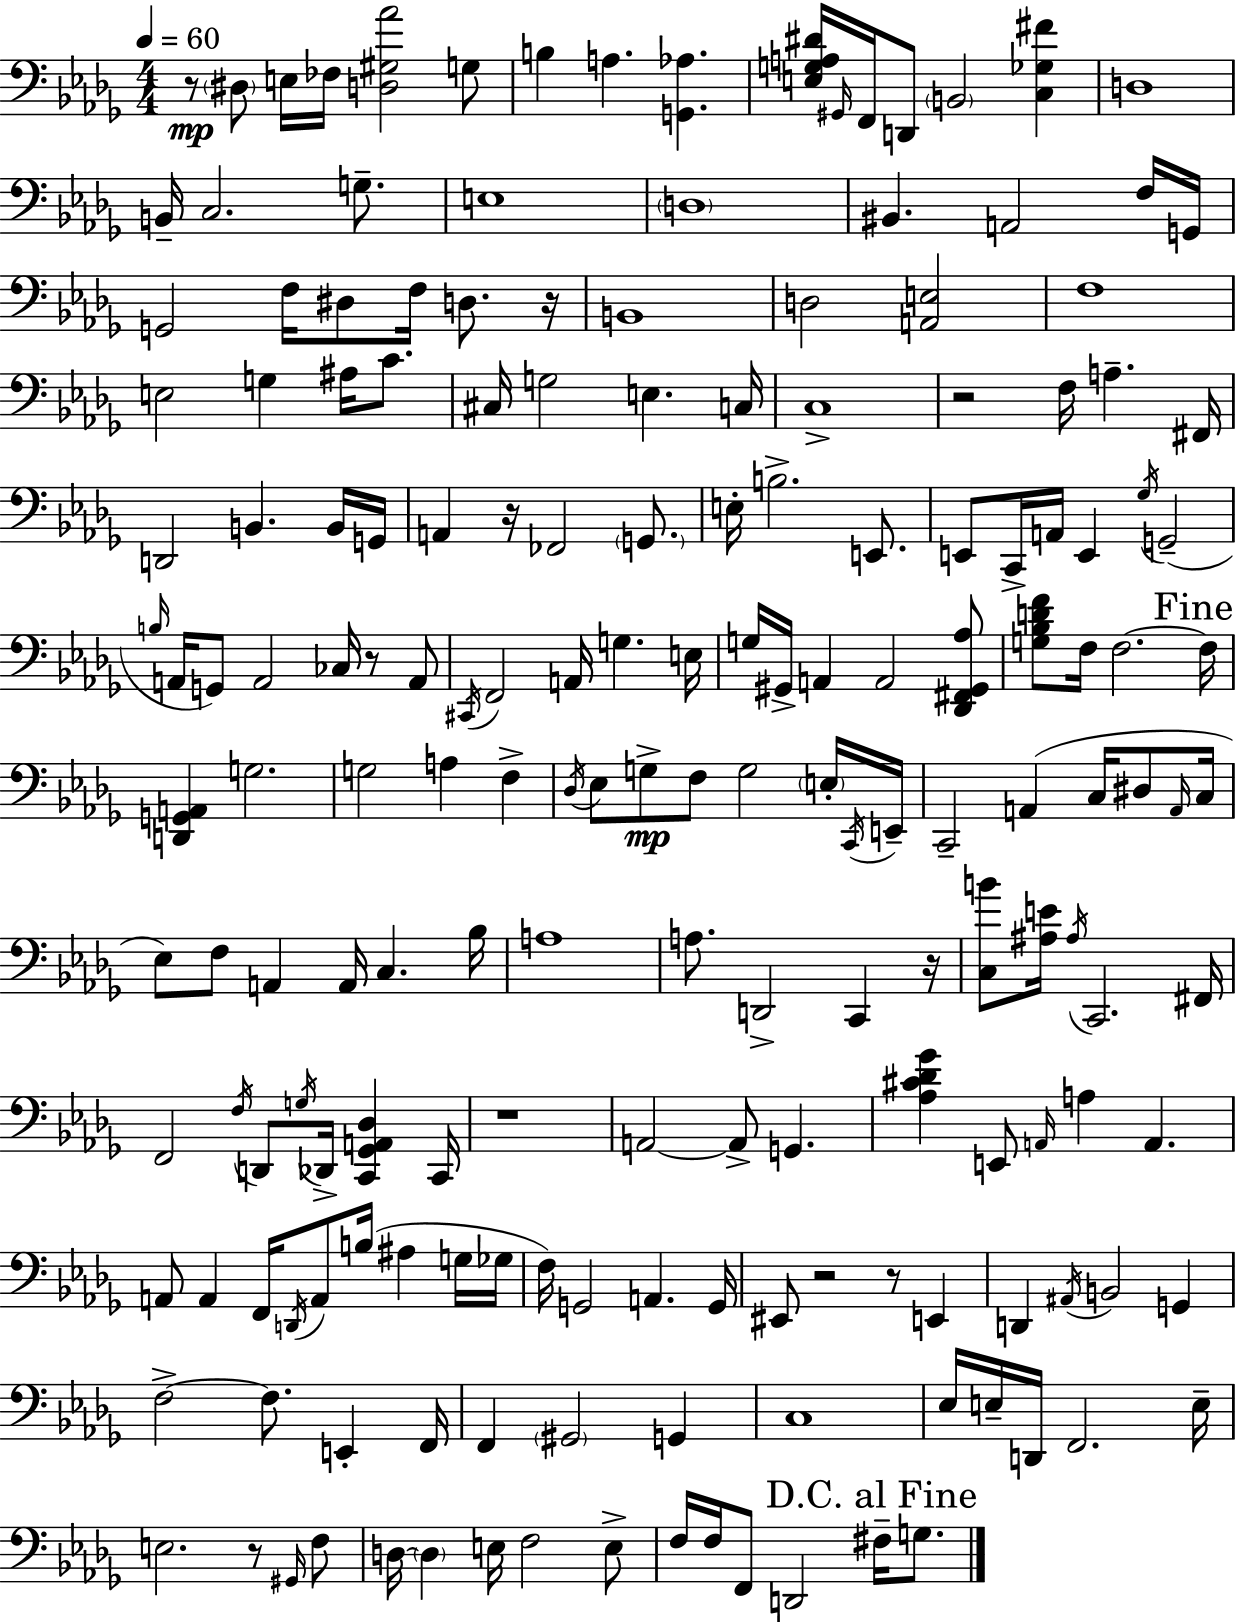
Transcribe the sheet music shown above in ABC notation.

X:1
T:
M:4/4
L:1/8
Q:1/4=60
K:Bbm clef=bass
!mp!z ^D, =E,/2 _F,/2 [=D,^G,A]4 =G, | =B,2 =A,3 [=G,,_A,]3 | [=E,=G,=A,^D]/2 {^G,,/2} F,,/2 =D,, =B,,4 [C,_G,^F]2 | =D,8 |
!tenuto!=B,,/2 C,6 !tenuto!=G,3/2 | =E,8 | =D,8 | ^B,,3 =A,,4 F,/2 =G,,/2 |
=G,,4 F,/2 ^D, F,/2 =D,3/2 z/2 | =B,,8 | =D,4 [=A,,=E,]4 | F,8 |
=E,4 =G,2 ^A,/2 C3/2 | ^C,/2 =G,4 =E,3 =C,/2 | !accent!C,8 | z4 F,/2 !tenuto!=A,3 ^F,,/2 |
=D,,4 =B,,3 =B,,/2 =G,,/2 | =A,,2 z/2 _F,,4 =G,,3/2 | .=E,/2 !accent!=B,6 =E,,3/2 | =E,, !accent!C,,/2 =A,,/2 =E,,2 {/G,/2} (!tenuto!=G,,4 |
{=B,/2} =A,,/2 =G,,) =A,,4 _C,/2 z =A,, | {/^C,,/2} F,,4 =A,,/2 =G,3 =E,/2 | =G,/2 !accent!^G,,/2 =A,,2 =A,,4 [D,,^F,,^G,,_A,] | [=G,B,=DF] F,/2 F,6- F,/2 "^Fine"|
[=D,,=G,,=A,,]2 =G,6 | =G,4 =A,2 !accent!F,2 | {/D,/2} E, !mp!!accent!=G, F, =G,4 .=E,/2 {/C,,/2} !tenuto!=E,,/2 | !tenuto!C,,4 (=A,,2 C,/2 ^D, {=A,,/2} C,/2 |
E,) F, =A,,2 =A,,/2 C,3 B,/2 | =A,8 | =A,3/2 !accent!=D,,4 C,,2 z/2 | [C,=B] [^A,=E]/2 {/^A,/2} C,,6 ^F,,/2 |
F,,4 {/F,/2} =D,, {/=G,/2} !accent!_D,,/2 [C,,_G,,=A,,_D,]2 C,,/2 | z8 | =A,,4- !accent!=A,, =G,,3 | [A,^CDG]2 =E,, {=A,,/2} =A,2 =A,,3 |
=A,, =A,,2 F,,/2 {/=D,,/2} =A,, (=B,/2 ^A,2 =G,/2 _G,/2 | F,/2) =G,,4 =A,,3 =G,,/2 | ^E,, z4 z =E,,2 | =D,,2 {/^A,,/2} =B,,4 =G,,2 |
!accent!F,4- F,3/2 .=E,,2 F,,/2 | F,,2 ^G,,4 =G,,2 | C,8 | E,/2 !tenuto!=E,/2 =D,,/2 F,,6 !tenuto!=E,/2 |
=E,6 z {^G,,/2} F, | =D,/2- =D,2 =E,/2 F,4 !accent!=E, | F,/2 F,/2 F,, =D,,4 !tenuto!^F,/2 =G,3/2 "^D.C. al Fine"|]